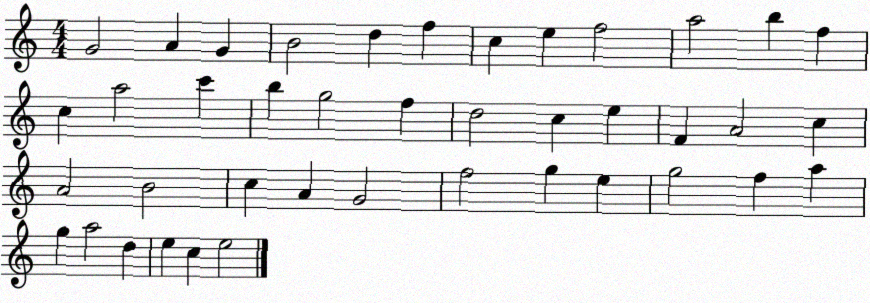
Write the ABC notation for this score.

X:1
T:
M:4/4
L:1/8
K:C
G4 A2 G2 | B4 d2 f2 | c2 e2 f4 | a4 b2 f2 |
c2 a4 c'2 | b2 g4 f2 | d4 c2 e2 | F2 A4 c2 |
A4 B4 | c2 A2 G4 | f4 g2 e2 | g4 f2 a2 |
g2 a4 d2 | e2 c2 e4 |]